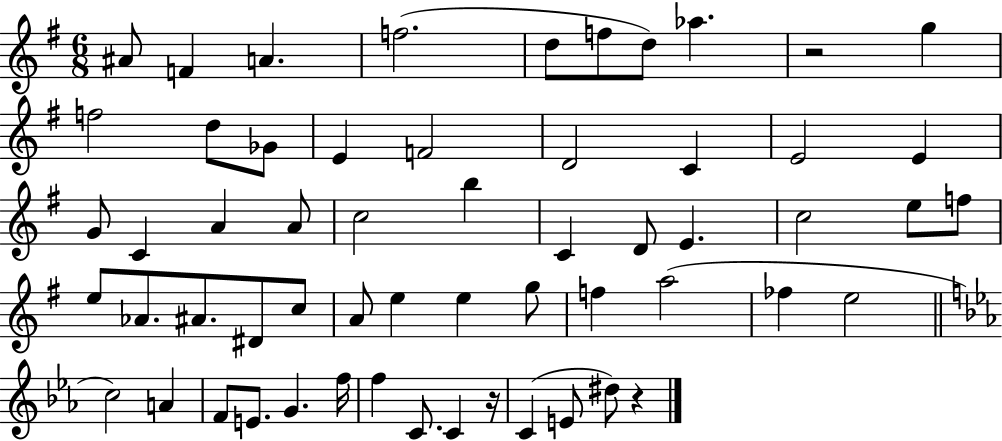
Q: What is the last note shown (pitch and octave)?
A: D#5